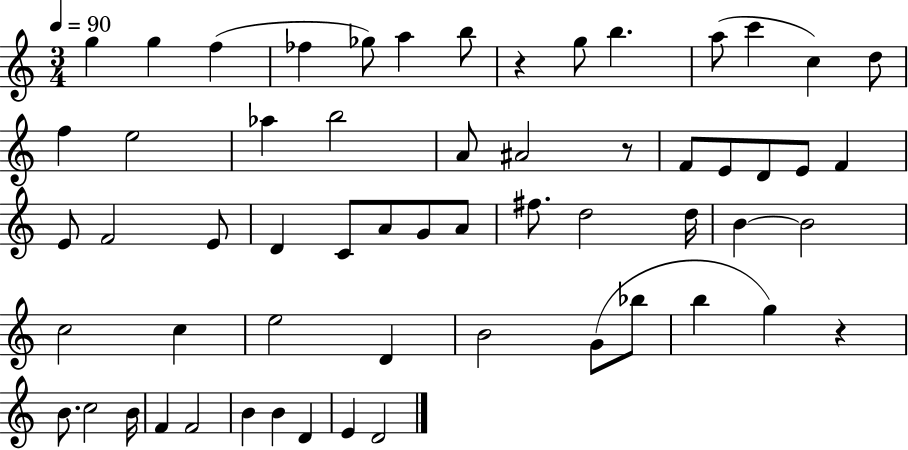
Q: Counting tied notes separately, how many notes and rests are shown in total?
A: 59